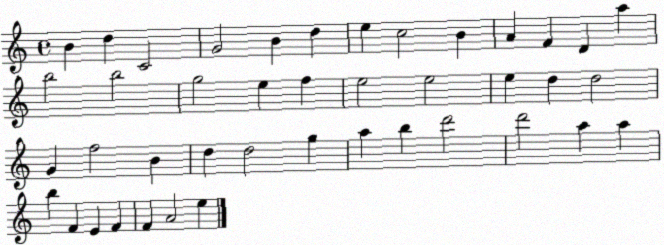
X:1
T:
M:C
L:1/8
K:C
B2 d2 C4 | G4 B2 d2 | e2 c4 B2 | A2 F2 D2 a2 |
b4 b4 | g4 e2 f2 | e4 e4 | e2 d2 d4 |
G2 f4 B2 | d2 d4 g2 | a2 b2 d'4 | d'4 a2 a2 |
b2 F2 E2 F2 | F2 A4 e2 |]